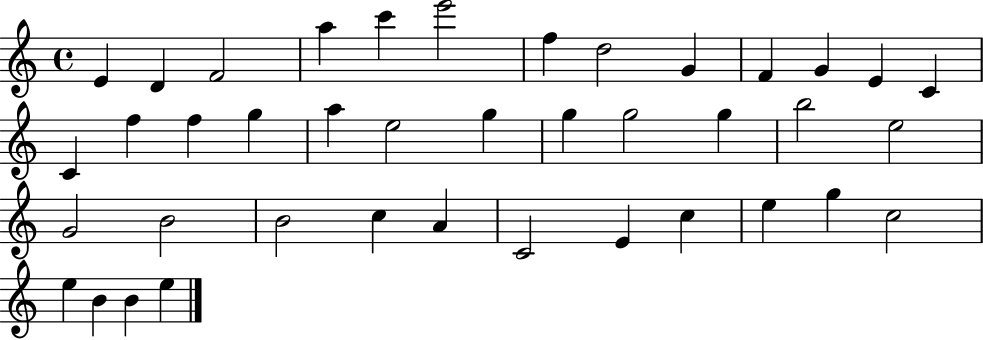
X:1
T:
M:C
L:1/8
K:C
E2 D2 F4 | a2 c'2 e'4 | f2 d4 G2 | F2 G2 E2 C2 |
C2 f2 f2 g2 | a2 e4 g2 | g2 g4 g2 | b4 e4 |
G4 B4 | B4 c2 A2 | C4 E2 c2 | e2 g2 c4 |
e2 B2 B2 e2 |]